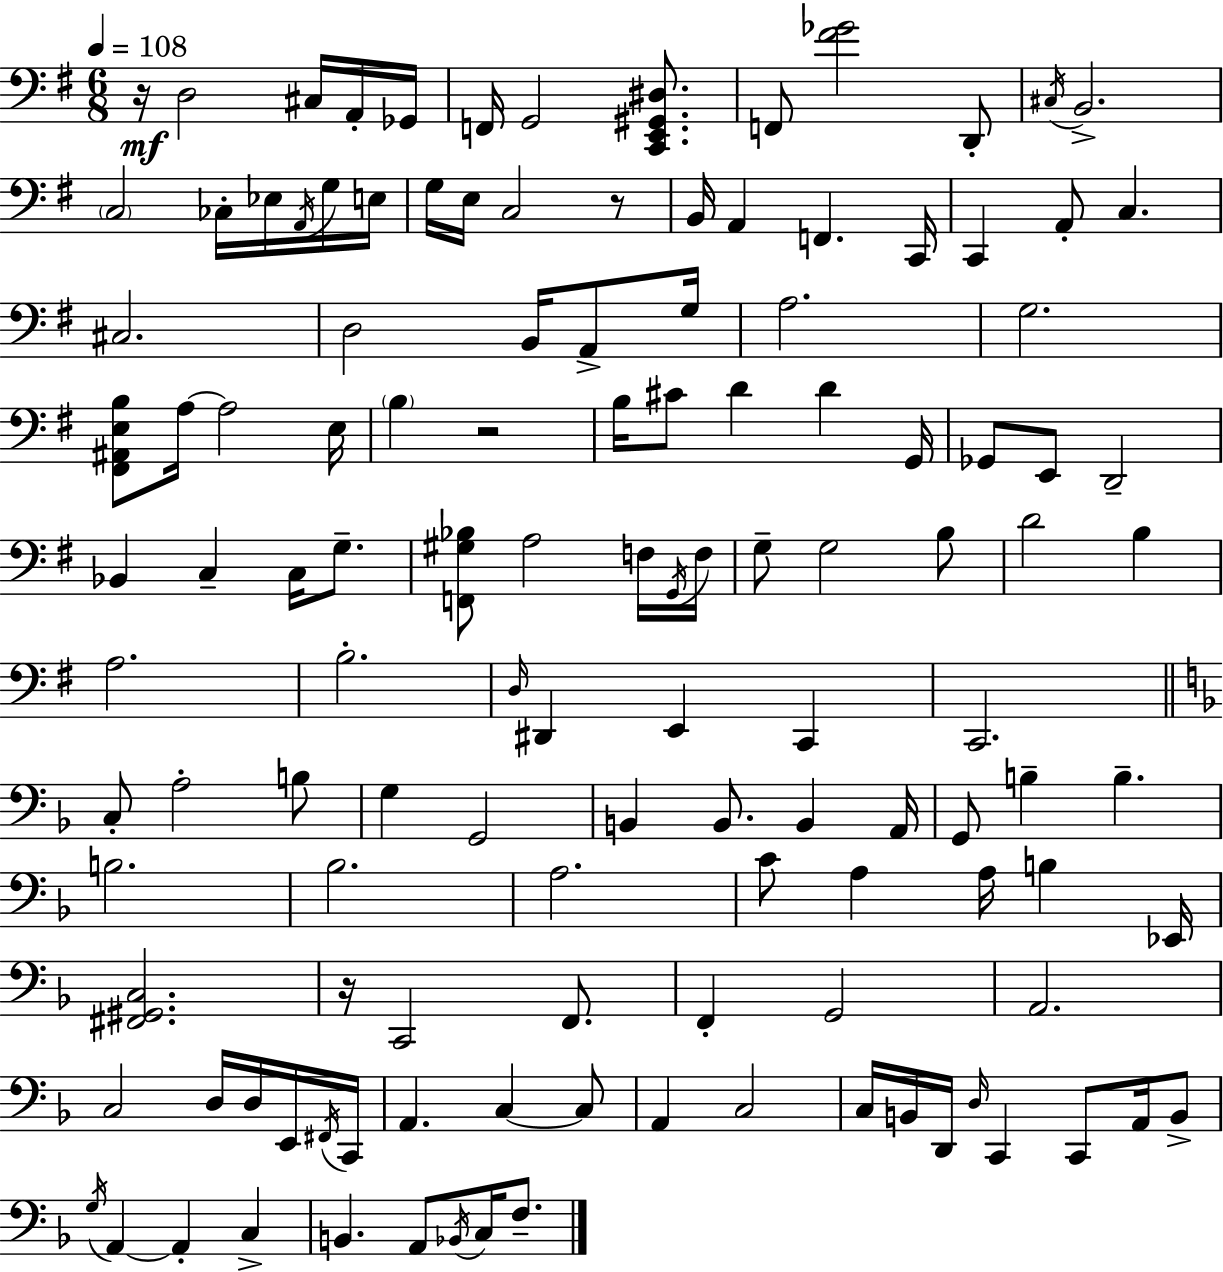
X:1
T:
M:6/8
L:1/8
Q:1/4=108
K:Em clef=bass
!mf!z/2 D,4 ^C,/2 .A,,/2 _G,,/2 | =F,,/2 G,,4 [C,,E,,^G,,^D,]3/2 | =F,, [^F_G]4 .D,, | {/^C,/2} !accent!B,,6 |
C,4 ._C,/2 _E,/2 {/A,,/2} G,/2 =E,/2 | G,/2 E,/2 C,4 z | B,,/2 A,,2 =F,,3 C,,/2 | C,,2 .A,, C,3 |
^C,6 | D,4 B,,/2 !accent!A,, G,/2 | A,6 | G,6 |
[F,,^A,,E,B,] =A,/2- =A,4 E,/2 | B,2 z4 | B,/2 ^C D2 D2 G,,/2 | _G,, E,, !tenuto!D,,4 |
_B,,2 !tenuto!C,2 C,/2 !tenuto!G,3/2 | [=F,,^G,_B,] A,4 =F,/2 {/=G,,/2} =F,/2 | !tenuto!G, G,4 B, | D4 B,2 |
A,6 | .B,6 | {D,/2} ^D,,2 E,,2 C,,2 | C,,6 ||
K:Dm clef=bass
.C, .A,4 =B, | G,2 G,,4 | =B,,2 =B,,3/2 =B,,2 A,,/2 | G,, !tenuto!=B,2 !tenuto!=B,3 |
=B,6 | B,6 | A,6 | C A,2 A,/2 =B,2 _E,,/2 |
[^F,,^G,,C,]6 | z/2 C,,4 F,,3/2 | .F,,2 G,,4 | A,,6 |
C,4 D,/2 D,/2 E,,/2 {/^F,,/2} C,,/2 | A,,3 C,2- C, | A,,2 C,4 | C,/2 =B,,/2 D,,/2 {D,/2} C,,2 C,, A,,/2 !accent!=B,, |
{/G,/2} A,,2- .A,,2 !accent!C,2 | =B,,3 A,, {/_B,,/2} C,/2 !tenuto!F,3/2 |]